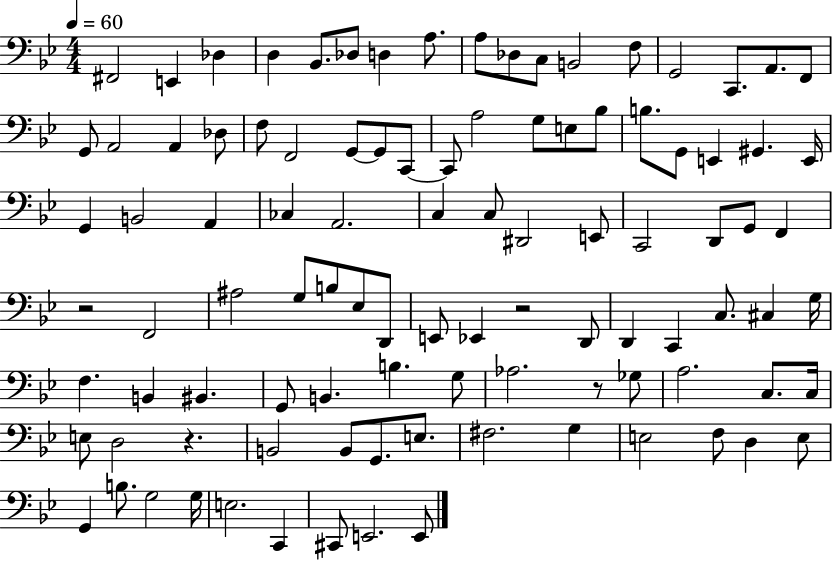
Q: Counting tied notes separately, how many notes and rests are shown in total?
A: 100